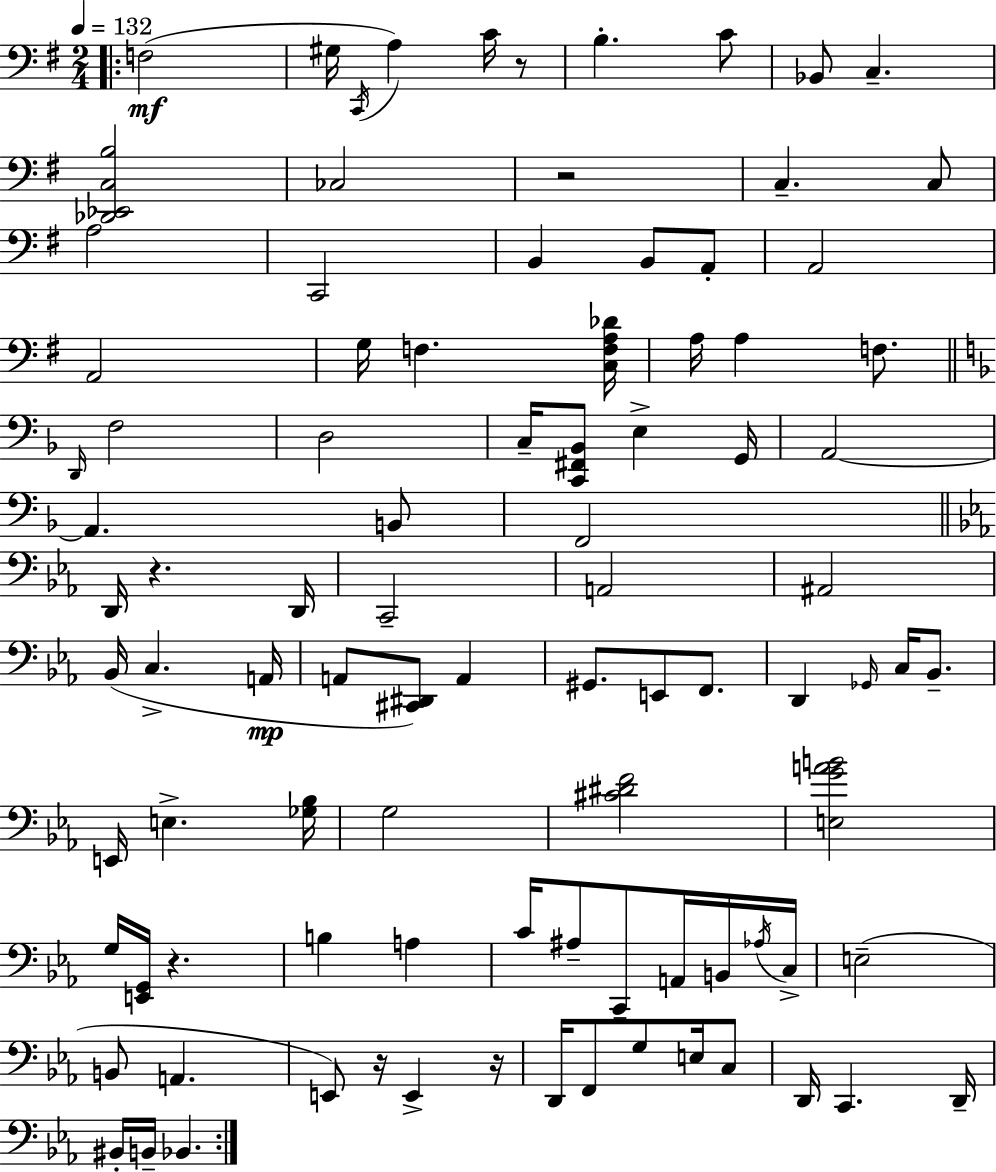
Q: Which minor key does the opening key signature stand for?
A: E minor